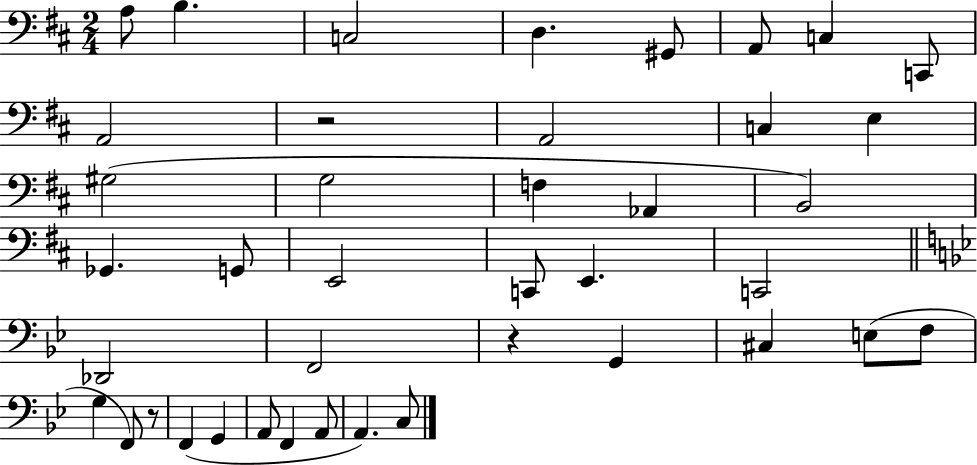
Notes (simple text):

A3/e B3/q. C3/h D3/q. G#2/e A2/e C3/q C2/e A2/h R/h A2/h C3/q E3/q G#3/h G3/h F3/q Ab2/q B2/h Gb2/q. G2/e E2/h C2/e E2/q. C2/h Db2/h F2/h R/q G2/q C#3/q E3/e F3/e G3/q F2/e R/e F2/q G2/q A2/e F2/q A2/e A2/q. C3/e